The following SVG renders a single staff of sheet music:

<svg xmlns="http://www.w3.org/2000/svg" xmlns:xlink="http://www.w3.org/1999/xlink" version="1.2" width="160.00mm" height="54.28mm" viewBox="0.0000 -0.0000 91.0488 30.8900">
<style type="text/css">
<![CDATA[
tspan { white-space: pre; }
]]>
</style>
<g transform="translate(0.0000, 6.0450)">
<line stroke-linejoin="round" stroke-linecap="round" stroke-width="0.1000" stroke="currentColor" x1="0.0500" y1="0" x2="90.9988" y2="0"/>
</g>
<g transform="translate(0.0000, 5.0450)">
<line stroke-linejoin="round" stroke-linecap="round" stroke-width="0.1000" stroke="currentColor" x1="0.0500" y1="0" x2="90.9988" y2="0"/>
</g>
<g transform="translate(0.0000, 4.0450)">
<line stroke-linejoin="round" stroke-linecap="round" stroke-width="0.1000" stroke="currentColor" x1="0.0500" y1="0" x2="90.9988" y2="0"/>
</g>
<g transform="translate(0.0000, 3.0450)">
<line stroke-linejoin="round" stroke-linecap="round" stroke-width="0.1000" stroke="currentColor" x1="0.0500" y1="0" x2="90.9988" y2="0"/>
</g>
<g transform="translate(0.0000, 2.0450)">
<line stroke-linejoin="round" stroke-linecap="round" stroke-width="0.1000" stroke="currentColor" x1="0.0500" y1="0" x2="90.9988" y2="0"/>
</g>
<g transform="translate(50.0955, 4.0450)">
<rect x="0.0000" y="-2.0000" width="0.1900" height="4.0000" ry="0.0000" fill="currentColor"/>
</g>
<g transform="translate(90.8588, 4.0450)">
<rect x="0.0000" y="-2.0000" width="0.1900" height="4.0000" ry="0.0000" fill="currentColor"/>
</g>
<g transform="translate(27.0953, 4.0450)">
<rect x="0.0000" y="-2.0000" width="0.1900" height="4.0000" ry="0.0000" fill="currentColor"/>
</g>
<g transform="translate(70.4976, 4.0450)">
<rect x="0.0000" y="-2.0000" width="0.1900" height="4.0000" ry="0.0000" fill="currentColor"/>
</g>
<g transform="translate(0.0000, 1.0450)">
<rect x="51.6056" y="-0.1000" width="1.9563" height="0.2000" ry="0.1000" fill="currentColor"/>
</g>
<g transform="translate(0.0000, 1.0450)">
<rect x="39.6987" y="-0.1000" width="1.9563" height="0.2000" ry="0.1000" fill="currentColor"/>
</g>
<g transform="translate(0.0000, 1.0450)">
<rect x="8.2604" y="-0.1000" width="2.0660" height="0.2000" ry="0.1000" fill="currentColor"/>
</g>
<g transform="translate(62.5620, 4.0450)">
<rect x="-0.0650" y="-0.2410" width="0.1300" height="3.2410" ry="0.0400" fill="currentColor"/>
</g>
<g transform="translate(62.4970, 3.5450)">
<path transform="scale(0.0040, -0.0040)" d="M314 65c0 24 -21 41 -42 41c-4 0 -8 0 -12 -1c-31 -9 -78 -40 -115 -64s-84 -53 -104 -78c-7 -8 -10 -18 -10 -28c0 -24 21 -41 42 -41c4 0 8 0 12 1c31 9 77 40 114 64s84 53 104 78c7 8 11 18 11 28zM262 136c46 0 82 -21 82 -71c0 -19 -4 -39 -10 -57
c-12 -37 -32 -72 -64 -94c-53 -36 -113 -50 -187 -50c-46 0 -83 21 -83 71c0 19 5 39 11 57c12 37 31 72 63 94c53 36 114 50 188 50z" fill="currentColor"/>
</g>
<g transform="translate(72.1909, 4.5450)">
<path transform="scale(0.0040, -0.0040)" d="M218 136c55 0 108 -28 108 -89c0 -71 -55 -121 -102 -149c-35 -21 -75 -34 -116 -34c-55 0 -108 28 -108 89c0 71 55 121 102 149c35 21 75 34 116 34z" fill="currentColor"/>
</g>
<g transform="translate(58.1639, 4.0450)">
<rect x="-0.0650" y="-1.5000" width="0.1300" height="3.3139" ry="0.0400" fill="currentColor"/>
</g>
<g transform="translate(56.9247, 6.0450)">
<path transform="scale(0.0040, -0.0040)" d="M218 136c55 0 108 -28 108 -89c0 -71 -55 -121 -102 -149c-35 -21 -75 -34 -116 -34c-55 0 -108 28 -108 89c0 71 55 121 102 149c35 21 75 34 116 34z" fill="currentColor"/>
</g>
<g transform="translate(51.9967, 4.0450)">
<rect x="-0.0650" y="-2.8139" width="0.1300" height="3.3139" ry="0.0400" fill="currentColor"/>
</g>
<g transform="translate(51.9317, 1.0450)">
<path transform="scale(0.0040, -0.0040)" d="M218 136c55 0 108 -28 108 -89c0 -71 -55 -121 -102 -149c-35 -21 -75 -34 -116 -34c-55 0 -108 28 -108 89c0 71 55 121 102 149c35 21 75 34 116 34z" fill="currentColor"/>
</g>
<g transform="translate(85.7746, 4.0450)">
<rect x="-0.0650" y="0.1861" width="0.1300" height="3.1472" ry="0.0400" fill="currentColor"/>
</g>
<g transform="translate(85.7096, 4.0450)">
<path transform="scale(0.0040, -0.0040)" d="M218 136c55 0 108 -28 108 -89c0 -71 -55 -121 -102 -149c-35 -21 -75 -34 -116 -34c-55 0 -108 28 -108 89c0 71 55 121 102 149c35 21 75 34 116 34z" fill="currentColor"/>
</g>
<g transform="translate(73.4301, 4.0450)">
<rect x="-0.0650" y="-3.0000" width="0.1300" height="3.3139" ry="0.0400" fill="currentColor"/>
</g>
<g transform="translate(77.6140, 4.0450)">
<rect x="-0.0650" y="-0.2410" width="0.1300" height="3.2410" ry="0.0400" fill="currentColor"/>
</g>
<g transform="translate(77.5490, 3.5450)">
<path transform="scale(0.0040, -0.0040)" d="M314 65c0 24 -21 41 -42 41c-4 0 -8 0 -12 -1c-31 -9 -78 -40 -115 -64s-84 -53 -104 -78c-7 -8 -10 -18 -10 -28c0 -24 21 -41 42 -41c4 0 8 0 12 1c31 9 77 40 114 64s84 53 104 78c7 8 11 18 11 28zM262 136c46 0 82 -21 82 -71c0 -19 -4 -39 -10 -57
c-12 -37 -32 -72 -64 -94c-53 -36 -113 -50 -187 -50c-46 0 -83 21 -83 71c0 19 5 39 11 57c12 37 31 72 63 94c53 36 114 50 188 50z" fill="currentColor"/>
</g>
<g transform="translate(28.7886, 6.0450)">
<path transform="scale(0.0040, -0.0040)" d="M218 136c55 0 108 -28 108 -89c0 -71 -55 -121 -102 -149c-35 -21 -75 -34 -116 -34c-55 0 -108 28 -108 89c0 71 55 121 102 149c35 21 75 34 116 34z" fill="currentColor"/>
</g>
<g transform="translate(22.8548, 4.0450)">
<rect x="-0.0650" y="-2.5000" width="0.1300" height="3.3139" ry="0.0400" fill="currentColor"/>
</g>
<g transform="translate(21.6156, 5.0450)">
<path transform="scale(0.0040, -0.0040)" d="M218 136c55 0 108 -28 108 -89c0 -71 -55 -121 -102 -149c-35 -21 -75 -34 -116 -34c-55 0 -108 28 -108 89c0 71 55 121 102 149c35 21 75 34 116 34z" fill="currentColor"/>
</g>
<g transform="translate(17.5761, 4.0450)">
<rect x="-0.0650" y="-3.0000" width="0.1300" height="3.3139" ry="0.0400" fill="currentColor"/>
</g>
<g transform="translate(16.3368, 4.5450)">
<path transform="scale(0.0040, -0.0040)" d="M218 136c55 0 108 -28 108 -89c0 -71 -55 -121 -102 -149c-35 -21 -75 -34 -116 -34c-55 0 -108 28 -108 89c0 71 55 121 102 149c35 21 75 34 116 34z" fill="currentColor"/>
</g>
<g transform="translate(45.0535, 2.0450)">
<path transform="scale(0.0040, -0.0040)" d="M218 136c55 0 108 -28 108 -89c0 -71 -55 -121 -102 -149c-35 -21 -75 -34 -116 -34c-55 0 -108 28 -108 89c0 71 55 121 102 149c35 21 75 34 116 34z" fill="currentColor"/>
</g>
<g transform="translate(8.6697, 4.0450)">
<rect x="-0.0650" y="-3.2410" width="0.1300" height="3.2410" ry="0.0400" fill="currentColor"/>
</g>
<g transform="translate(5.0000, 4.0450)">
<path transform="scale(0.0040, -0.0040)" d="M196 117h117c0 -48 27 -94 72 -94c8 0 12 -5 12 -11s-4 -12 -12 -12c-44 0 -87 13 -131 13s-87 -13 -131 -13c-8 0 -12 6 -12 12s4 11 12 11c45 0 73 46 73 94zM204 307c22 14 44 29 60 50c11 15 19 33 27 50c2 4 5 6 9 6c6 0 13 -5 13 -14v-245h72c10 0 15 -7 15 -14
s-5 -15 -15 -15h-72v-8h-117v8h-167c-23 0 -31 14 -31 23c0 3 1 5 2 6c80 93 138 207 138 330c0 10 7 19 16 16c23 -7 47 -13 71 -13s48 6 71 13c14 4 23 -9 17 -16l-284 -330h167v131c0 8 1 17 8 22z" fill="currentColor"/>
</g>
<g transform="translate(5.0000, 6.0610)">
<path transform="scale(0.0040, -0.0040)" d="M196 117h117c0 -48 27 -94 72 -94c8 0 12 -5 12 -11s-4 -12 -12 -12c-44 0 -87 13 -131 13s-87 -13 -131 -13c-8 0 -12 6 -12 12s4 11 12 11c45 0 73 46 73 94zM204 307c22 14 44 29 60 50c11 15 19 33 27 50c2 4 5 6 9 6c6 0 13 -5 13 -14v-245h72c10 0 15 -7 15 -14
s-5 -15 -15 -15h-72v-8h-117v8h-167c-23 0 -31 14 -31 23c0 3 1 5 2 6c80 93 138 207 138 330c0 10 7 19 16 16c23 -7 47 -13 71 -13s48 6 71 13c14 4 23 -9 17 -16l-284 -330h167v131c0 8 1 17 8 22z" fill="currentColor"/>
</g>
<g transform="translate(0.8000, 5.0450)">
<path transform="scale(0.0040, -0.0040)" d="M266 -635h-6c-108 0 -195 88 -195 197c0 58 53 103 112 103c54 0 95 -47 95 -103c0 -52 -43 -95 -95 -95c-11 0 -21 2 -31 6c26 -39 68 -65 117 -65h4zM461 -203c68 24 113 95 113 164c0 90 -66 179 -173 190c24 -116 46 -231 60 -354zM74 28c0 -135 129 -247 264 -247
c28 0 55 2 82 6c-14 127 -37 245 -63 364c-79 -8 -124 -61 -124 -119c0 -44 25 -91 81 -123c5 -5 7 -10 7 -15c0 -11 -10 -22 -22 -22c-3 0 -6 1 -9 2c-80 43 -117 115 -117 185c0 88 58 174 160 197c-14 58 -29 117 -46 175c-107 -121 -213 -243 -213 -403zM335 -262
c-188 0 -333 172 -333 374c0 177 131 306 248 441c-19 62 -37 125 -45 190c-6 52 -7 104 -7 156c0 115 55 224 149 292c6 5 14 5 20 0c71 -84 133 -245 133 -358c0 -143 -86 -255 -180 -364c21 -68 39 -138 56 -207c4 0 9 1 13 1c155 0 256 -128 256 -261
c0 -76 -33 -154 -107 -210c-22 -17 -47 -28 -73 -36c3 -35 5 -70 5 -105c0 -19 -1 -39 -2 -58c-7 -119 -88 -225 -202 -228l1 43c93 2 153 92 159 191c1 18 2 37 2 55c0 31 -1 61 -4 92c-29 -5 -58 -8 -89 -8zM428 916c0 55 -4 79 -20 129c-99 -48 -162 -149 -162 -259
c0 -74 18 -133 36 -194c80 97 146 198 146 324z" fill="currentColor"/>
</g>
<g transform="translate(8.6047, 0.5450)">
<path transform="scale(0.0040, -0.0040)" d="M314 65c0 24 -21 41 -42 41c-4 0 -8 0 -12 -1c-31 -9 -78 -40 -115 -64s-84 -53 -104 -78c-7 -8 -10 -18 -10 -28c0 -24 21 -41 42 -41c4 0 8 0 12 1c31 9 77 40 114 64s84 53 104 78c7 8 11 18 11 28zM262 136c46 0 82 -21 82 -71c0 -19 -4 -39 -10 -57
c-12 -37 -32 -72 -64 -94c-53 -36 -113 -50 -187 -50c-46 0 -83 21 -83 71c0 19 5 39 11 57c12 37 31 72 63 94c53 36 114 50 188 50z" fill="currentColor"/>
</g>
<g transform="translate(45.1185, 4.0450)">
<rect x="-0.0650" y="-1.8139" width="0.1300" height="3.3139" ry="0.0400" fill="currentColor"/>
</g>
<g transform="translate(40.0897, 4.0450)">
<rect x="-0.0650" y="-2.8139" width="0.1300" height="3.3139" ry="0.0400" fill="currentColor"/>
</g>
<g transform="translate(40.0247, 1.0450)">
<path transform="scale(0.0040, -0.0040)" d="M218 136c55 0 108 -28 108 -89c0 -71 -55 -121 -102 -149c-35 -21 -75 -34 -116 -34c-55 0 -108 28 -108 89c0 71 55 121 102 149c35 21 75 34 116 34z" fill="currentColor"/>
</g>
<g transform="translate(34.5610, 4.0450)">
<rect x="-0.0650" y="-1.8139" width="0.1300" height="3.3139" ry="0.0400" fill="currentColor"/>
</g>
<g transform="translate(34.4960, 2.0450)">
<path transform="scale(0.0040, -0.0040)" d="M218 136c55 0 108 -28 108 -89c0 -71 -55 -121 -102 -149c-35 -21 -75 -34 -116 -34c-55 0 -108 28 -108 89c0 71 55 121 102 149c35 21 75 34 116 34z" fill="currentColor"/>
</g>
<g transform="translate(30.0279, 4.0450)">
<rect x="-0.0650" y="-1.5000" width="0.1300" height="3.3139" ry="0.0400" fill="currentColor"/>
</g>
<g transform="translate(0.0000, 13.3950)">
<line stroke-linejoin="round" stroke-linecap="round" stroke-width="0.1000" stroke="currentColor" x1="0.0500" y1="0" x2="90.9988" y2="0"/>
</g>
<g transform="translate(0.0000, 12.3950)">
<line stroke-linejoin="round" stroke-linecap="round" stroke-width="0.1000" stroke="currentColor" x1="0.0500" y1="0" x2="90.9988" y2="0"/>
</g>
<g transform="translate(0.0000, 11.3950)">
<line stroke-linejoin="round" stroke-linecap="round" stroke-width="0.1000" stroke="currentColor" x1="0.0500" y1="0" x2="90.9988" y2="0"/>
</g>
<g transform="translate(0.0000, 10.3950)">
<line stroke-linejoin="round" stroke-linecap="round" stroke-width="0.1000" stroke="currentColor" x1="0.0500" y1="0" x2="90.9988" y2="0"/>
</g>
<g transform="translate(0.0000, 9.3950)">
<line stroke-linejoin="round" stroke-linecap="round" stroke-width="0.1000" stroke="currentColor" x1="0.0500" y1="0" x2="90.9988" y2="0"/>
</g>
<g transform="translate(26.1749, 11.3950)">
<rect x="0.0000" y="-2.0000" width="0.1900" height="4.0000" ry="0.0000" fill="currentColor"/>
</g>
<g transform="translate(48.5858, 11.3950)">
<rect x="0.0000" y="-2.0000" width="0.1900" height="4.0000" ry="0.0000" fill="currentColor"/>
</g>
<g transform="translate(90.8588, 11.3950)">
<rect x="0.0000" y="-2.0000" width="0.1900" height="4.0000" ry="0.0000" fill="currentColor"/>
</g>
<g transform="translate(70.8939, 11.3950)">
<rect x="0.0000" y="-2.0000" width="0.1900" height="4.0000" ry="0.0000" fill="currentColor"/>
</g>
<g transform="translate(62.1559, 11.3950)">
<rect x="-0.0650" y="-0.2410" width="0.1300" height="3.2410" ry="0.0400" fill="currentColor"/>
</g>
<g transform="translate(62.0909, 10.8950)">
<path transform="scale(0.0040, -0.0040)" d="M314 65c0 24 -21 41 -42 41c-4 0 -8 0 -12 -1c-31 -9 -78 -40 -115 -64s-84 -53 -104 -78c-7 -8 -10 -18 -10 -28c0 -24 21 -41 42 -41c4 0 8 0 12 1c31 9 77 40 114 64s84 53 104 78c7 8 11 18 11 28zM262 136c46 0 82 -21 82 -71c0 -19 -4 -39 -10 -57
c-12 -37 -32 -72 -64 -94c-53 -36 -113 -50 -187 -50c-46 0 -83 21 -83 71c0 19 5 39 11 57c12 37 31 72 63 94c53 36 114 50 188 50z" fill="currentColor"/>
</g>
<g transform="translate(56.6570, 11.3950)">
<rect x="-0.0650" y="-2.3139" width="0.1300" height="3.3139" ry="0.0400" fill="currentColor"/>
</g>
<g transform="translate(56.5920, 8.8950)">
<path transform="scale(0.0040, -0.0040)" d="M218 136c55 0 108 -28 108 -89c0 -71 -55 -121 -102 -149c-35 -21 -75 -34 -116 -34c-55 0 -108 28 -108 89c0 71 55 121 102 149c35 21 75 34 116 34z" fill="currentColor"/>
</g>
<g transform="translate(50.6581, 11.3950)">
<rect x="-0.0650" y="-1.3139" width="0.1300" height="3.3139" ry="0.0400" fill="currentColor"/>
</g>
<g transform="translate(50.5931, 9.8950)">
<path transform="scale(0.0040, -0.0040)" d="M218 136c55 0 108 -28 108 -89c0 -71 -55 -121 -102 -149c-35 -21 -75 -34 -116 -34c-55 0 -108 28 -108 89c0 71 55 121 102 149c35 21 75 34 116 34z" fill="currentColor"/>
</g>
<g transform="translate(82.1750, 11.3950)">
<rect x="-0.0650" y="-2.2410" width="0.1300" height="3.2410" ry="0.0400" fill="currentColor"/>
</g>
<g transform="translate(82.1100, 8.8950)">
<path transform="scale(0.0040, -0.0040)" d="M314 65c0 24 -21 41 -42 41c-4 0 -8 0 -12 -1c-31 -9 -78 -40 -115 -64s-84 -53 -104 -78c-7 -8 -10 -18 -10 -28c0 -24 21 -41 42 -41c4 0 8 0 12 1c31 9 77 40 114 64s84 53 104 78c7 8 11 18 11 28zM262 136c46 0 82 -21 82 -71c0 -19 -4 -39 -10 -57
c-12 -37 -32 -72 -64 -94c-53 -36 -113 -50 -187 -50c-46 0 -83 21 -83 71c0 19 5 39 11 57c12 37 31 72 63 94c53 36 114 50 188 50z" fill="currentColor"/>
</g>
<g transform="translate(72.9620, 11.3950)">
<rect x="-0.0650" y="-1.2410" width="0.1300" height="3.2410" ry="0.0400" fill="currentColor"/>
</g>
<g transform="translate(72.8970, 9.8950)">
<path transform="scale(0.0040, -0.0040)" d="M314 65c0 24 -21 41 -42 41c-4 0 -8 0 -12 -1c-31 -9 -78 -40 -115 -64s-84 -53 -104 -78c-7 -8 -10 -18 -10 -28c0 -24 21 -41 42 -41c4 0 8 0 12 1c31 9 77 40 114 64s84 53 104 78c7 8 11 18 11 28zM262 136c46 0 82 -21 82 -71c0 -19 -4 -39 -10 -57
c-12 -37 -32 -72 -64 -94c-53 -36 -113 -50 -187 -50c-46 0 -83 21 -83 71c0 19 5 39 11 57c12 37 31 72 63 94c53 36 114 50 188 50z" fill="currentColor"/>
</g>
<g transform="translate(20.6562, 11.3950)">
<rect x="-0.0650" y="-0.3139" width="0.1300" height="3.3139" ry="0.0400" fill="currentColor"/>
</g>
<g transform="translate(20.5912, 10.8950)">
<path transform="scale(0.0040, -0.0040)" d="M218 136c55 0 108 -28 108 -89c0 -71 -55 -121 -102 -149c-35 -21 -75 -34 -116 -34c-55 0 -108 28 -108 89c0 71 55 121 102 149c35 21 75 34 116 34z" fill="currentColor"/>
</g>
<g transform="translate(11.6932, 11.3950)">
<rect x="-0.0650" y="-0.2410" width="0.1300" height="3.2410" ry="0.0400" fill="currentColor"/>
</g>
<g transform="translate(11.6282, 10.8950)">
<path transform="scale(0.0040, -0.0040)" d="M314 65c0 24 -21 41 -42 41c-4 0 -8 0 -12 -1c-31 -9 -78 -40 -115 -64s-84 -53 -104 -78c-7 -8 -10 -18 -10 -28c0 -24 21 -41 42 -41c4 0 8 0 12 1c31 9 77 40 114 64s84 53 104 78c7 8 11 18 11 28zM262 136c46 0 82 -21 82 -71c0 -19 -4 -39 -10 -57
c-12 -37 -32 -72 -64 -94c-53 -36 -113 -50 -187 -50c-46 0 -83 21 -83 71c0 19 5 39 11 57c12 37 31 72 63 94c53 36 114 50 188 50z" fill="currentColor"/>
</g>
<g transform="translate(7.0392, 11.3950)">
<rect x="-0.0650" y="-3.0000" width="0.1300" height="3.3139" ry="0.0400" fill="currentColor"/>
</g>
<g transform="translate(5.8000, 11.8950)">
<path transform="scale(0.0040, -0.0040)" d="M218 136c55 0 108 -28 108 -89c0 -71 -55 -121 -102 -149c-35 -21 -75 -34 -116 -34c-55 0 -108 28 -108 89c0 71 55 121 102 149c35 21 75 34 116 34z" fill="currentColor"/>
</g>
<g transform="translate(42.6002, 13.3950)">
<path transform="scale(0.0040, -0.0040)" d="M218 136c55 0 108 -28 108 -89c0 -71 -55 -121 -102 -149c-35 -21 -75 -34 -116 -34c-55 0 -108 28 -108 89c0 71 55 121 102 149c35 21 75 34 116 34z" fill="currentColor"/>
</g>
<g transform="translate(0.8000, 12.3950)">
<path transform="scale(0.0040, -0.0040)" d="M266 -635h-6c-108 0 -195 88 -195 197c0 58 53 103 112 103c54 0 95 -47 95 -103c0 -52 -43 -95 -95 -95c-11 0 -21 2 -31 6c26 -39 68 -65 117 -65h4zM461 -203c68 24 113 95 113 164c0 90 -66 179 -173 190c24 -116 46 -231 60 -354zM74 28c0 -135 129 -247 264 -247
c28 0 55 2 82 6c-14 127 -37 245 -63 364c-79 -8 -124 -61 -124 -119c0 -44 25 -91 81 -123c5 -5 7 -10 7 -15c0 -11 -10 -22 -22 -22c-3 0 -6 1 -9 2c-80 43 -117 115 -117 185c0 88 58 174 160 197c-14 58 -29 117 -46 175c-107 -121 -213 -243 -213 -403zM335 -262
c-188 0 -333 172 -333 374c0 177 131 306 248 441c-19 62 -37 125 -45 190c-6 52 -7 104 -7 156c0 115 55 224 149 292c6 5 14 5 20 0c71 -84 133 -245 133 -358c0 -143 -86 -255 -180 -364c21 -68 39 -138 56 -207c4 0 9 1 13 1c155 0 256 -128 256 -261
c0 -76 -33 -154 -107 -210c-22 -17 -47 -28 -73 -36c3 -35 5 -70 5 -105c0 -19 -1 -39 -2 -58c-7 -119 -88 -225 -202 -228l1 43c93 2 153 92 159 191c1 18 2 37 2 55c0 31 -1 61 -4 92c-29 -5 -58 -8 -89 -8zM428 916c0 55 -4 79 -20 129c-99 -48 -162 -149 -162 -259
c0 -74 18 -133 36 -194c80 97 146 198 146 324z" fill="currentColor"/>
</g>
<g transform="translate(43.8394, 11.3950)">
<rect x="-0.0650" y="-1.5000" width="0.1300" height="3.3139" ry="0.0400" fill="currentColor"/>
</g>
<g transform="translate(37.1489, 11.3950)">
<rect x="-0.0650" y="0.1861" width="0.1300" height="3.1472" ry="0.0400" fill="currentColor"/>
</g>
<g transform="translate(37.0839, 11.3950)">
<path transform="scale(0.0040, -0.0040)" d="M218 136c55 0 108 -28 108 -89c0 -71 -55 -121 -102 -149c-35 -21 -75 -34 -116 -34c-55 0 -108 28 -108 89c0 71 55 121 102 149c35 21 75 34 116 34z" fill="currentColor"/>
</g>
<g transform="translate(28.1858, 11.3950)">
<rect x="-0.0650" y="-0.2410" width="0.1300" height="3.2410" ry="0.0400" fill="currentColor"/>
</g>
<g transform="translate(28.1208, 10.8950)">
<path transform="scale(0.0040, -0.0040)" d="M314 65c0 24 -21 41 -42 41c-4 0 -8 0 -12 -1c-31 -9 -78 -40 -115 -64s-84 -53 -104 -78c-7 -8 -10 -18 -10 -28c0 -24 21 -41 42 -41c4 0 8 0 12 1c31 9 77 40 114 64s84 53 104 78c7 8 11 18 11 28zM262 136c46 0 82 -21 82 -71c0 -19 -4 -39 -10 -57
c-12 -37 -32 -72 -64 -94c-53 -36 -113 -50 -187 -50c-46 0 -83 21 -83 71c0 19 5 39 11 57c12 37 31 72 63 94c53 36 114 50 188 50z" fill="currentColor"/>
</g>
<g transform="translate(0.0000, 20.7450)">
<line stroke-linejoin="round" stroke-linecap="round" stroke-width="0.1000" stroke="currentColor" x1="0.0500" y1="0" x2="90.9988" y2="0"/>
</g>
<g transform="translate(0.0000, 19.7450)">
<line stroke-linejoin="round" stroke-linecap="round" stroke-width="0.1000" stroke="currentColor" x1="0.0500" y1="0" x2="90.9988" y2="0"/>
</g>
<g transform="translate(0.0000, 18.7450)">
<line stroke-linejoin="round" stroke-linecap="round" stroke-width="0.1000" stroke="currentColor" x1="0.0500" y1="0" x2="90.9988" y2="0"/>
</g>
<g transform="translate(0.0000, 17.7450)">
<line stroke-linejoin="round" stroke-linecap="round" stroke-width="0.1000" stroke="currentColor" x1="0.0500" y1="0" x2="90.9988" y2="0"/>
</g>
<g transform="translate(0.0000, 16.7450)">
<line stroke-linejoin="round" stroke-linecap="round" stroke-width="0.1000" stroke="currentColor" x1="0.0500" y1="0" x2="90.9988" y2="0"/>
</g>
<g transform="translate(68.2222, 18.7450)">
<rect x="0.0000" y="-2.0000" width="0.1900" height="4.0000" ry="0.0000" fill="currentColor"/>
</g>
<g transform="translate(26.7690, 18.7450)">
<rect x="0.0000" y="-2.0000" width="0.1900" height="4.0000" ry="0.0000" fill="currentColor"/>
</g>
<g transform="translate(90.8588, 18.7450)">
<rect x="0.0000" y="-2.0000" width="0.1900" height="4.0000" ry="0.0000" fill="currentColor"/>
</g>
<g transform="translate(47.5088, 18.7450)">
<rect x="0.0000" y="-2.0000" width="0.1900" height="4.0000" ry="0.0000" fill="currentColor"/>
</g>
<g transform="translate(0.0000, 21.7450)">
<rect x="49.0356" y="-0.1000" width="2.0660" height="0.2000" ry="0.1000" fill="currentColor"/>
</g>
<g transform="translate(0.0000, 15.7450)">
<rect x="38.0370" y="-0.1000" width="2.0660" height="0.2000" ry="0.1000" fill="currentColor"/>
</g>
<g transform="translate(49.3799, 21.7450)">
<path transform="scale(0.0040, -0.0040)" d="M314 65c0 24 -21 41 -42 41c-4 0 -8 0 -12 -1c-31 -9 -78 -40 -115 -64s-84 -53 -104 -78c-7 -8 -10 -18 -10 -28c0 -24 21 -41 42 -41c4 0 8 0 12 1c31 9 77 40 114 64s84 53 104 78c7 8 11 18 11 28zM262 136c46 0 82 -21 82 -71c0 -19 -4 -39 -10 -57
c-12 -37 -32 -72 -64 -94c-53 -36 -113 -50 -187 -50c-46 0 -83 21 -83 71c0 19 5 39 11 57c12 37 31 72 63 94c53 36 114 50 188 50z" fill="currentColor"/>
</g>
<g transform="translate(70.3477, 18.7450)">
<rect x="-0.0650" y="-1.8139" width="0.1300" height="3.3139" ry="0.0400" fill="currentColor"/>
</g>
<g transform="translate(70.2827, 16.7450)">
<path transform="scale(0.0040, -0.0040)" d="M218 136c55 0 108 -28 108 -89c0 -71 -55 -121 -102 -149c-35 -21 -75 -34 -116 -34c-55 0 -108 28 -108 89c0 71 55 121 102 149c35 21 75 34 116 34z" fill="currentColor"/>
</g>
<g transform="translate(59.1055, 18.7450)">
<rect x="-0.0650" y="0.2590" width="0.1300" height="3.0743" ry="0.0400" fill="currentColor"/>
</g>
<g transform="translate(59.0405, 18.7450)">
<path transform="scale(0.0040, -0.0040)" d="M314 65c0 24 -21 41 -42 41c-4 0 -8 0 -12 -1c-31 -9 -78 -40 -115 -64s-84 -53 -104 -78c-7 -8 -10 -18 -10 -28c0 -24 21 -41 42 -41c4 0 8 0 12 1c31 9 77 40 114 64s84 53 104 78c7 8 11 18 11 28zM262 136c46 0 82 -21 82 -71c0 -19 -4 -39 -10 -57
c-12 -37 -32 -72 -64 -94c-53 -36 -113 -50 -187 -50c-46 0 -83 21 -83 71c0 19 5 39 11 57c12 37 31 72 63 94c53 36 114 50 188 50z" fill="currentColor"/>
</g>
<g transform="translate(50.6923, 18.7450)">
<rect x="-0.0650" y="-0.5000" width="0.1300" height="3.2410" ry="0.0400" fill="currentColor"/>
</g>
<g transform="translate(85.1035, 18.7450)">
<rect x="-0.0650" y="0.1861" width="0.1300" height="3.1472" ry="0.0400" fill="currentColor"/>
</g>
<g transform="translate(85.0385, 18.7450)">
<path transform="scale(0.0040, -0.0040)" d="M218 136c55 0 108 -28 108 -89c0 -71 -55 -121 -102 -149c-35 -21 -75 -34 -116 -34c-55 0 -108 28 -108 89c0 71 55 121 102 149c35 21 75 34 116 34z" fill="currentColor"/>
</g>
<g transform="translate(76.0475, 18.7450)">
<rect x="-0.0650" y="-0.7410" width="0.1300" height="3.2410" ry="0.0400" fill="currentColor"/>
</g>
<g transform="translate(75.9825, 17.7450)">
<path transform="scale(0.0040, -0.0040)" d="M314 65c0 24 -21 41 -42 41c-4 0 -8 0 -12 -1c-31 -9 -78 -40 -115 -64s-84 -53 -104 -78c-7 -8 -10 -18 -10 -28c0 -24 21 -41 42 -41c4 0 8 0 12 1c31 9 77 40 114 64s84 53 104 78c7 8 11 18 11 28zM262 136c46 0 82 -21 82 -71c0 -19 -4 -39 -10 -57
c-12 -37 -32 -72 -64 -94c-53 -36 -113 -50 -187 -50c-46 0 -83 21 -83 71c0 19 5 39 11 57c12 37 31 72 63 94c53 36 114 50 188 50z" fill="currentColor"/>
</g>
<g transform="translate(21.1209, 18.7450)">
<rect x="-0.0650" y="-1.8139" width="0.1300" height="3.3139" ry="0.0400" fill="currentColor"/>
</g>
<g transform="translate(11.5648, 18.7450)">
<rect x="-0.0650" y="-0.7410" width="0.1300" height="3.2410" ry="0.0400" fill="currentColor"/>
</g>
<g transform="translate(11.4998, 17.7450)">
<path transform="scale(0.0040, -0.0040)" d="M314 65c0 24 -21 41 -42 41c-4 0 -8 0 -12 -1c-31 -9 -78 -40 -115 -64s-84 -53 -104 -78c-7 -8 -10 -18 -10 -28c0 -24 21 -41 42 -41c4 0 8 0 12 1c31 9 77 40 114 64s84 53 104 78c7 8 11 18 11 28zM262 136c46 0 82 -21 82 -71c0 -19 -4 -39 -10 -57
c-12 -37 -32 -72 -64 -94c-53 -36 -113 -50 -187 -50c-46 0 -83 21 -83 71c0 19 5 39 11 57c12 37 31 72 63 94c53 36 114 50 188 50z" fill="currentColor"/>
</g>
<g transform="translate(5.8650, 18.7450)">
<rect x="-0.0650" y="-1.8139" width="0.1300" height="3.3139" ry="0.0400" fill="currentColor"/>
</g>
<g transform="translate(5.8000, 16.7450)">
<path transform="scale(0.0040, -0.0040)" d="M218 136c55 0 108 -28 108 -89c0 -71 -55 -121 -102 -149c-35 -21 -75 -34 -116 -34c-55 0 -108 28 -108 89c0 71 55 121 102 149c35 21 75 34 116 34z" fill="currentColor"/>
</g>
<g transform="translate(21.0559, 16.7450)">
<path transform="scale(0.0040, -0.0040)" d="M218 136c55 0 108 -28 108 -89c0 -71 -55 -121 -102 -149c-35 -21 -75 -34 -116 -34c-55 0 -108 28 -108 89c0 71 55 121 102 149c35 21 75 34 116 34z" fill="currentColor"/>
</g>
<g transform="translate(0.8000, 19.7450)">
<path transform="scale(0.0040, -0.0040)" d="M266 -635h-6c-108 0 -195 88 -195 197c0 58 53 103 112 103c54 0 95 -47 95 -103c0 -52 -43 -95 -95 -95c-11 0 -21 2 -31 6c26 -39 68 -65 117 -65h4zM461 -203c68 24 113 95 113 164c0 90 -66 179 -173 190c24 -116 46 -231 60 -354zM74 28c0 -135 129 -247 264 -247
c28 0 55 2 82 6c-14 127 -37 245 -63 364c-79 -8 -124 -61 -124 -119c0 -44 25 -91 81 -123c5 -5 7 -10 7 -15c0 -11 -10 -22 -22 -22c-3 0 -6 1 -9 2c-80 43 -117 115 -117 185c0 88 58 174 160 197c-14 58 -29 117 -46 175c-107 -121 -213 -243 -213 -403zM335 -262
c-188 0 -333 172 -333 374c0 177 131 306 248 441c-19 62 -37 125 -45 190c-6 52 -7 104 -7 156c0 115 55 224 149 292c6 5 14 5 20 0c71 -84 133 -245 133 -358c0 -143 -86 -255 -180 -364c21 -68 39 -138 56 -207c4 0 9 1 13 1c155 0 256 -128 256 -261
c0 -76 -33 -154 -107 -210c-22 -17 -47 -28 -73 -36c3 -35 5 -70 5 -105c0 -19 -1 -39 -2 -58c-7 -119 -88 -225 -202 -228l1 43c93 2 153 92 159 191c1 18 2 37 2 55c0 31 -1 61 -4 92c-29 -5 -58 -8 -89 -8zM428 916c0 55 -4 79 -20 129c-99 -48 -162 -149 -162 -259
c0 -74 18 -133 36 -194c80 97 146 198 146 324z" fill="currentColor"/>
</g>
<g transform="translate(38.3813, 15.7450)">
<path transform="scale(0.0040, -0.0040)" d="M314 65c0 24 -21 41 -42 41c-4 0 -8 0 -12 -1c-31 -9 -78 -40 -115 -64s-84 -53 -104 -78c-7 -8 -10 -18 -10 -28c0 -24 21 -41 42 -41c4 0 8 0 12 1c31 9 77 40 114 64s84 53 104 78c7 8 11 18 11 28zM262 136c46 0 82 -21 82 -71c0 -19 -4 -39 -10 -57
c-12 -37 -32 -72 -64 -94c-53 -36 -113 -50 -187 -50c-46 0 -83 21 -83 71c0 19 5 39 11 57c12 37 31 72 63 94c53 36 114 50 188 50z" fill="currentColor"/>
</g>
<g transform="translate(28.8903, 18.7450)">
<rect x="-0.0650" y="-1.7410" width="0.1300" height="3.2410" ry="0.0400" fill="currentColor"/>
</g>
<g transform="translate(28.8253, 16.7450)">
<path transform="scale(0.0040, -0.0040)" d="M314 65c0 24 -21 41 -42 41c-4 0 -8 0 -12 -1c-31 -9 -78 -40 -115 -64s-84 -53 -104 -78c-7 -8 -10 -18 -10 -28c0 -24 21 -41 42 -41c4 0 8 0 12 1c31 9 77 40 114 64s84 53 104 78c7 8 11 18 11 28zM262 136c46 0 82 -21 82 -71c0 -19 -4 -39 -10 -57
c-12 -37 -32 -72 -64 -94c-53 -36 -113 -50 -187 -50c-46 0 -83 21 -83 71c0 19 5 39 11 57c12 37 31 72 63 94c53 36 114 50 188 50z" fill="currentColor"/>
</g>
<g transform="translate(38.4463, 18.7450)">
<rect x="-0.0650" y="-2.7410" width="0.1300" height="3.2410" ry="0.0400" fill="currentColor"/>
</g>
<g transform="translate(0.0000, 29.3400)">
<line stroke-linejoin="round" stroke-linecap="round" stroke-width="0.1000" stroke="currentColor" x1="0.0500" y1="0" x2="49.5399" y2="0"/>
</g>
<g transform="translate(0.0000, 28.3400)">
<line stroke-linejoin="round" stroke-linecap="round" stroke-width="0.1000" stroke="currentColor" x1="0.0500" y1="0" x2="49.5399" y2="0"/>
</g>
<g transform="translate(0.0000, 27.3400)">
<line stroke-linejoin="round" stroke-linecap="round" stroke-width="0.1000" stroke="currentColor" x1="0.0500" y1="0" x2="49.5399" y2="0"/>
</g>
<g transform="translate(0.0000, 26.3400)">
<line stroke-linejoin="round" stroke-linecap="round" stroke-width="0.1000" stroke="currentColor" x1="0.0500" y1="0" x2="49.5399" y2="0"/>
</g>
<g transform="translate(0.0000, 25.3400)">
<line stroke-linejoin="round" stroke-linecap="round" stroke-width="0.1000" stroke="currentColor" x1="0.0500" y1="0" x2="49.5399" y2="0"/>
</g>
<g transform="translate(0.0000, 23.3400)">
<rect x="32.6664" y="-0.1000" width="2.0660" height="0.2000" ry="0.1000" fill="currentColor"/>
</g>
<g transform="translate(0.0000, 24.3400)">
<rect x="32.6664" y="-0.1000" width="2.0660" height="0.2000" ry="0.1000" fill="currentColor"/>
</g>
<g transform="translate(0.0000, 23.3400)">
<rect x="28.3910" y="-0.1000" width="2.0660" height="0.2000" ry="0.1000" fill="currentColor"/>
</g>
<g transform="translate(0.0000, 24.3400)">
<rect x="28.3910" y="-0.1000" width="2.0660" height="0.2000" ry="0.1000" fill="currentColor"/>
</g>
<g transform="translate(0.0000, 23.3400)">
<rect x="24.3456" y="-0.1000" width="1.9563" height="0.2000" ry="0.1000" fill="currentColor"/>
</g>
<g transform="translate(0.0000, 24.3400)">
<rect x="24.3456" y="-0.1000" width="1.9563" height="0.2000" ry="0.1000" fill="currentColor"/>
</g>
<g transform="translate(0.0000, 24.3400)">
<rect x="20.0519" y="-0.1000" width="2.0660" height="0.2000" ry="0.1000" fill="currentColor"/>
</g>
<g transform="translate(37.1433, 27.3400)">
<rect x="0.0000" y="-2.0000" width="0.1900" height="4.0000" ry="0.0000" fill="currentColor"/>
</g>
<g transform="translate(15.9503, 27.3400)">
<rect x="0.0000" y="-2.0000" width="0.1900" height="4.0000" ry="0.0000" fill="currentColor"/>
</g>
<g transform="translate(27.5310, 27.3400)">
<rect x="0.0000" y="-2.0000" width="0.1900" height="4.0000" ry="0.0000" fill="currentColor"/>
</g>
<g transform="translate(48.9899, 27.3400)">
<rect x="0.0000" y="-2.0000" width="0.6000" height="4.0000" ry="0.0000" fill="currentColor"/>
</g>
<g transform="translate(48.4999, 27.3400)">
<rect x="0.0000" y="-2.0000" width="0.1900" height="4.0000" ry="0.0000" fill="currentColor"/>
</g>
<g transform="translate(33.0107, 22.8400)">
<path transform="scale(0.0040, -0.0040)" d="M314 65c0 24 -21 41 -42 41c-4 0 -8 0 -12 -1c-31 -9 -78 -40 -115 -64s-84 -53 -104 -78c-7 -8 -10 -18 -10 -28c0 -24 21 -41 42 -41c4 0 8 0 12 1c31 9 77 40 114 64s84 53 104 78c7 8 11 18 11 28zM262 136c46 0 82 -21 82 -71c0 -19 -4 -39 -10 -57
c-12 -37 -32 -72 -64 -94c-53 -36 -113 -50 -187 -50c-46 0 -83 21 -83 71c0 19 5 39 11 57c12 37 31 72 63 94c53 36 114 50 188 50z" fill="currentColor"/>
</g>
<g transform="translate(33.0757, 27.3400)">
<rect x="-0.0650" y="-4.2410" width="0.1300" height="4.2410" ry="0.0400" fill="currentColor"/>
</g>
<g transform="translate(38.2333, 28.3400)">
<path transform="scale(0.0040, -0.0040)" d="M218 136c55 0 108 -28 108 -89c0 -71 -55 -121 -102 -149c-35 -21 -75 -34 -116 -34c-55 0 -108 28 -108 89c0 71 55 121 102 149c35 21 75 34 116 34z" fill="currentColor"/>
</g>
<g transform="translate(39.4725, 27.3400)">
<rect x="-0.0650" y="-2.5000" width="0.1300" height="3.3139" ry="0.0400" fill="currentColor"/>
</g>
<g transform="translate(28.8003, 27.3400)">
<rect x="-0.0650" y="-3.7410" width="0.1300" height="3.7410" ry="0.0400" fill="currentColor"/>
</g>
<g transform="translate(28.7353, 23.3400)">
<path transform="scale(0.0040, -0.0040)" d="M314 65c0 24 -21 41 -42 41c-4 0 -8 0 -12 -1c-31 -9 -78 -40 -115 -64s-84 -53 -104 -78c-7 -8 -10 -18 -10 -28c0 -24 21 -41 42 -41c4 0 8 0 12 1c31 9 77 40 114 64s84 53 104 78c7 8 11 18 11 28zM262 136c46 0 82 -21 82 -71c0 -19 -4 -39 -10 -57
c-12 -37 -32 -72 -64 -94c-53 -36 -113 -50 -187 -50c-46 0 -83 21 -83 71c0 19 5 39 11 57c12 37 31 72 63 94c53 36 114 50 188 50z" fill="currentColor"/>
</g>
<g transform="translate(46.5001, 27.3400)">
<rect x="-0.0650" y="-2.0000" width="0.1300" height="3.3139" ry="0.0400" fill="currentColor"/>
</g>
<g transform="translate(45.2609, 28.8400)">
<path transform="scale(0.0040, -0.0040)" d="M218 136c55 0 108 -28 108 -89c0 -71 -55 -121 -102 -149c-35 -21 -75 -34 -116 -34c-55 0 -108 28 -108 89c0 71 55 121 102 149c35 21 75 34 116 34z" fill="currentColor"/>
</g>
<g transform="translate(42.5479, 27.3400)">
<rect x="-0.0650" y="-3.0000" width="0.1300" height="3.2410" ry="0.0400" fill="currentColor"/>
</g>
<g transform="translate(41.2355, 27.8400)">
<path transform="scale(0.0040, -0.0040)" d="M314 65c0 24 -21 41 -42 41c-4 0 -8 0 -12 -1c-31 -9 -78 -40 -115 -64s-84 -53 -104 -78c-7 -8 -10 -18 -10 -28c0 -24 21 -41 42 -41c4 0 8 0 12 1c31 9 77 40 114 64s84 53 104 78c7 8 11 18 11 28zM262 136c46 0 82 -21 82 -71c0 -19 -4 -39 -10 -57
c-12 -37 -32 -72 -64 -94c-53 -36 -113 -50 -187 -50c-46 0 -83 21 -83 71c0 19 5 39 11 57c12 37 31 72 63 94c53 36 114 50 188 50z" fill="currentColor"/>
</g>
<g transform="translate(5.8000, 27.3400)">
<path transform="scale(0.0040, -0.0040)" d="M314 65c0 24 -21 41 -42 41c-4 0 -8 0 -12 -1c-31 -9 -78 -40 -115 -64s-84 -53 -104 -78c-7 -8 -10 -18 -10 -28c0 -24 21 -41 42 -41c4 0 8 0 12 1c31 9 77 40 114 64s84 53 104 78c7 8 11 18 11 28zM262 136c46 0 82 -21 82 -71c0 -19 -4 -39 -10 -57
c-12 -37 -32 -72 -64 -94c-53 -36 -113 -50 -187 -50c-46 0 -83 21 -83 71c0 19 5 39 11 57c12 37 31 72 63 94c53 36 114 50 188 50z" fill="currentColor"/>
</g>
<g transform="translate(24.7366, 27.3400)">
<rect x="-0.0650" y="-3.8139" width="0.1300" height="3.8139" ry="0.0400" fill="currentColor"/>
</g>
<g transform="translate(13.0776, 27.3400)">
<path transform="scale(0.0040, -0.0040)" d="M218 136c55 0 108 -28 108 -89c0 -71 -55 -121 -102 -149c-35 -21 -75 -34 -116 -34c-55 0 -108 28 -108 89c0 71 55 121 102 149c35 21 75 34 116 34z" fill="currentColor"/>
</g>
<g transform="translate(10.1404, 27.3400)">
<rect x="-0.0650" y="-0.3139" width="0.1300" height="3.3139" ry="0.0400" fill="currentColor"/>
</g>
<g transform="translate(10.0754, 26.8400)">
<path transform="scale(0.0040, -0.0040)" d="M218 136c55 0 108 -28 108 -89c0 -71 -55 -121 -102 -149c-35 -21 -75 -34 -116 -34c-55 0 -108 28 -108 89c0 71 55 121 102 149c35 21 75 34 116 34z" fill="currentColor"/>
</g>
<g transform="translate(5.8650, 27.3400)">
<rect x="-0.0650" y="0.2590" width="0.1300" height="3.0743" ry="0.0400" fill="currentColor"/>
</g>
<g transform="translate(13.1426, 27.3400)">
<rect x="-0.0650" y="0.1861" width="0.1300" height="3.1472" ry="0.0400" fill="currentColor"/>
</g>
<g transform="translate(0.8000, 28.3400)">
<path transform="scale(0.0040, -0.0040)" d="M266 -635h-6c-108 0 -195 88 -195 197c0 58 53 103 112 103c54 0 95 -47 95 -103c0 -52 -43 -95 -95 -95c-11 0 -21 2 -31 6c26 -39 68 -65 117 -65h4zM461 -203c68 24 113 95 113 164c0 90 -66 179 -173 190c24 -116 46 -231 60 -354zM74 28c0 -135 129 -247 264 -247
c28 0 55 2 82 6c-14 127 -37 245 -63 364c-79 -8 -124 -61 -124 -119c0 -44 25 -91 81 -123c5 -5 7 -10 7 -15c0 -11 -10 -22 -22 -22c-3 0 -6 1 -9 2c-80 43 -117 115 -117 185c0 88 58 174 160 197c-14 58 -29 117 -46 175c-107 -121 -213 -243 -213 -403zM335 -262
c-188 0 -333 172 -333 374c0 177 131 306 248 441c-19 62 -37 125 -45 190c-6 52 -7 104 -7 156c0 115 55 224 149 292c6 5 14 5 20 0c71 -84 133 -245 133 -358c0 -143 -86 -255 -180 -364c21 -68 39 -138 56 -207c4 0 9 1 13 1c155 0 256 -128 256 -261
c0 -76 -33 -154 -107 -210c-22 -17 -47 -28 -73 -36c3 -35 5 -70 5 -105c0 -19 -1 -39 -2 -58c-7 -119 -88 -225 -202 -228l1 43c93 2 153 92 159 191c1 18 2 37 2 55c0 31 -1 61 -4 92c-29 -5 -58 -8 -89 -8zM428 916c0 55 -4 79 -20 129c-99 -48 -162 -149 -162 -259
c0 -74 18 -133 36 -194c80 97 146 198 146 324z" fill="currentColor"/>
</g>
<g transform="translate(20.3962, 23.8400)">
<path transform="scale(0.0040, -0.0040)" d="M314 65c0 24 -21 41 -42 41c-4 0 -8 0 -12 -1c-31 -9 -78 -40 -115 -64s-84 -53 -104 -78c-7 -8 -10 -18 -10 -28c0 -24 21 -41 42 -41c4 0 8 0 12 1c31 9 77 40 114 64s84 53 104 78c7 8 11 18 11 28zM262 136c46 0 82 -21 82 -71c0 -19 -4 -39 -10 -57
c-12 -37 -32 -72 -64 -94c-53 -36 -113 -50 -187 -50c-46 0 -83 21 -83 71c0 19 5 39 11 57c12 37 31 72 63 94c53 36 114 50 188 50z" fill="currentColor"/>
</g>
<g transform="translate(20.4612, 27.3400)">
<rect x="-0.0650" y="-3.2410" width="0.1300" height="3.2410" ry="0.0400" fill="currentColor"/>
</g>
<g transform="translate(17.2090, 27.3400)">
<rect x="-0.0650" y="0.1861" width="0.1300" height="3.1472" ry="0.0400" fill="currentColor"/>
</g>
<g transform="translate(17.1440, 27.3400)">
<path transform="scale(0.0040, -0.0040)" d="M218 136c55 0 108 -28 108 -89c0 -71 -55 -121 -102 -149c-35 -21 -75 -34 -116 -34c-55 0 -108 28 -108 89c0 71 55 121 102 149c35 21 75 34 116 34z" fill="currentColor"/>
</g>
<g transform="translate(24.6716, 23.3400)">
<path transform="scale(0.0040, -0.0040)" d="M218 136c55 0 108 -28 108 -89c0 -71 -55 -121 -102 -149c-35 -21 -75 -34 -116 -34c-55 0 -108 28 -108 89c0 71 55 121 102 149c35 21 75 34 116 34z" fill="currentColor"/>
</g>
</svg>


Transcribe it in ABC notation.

X:1
T:
M:4/4
L:1/8
K:C
b4 A2 G2 | E2 f2 a2 f2 | a2 E2 c4 | A2 c4 B2 |
A2 c4 c2 | c4 B2 E2 | e2 g2 c4 | e4 g4 |
f2 d4 f2 | f4 a4 | C4 B4 | f2 d4 B2 |
B4 c2 B2 | B2 b4 c'2 | c'4 d'4 | G2 A4 F2 |]